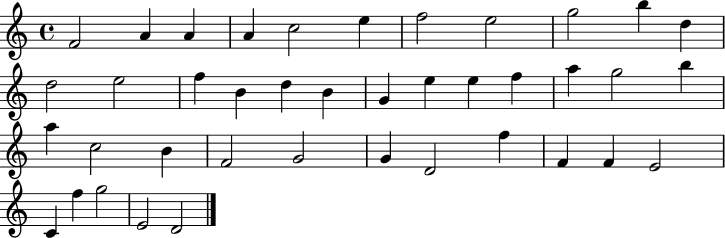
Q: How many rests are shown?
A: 0